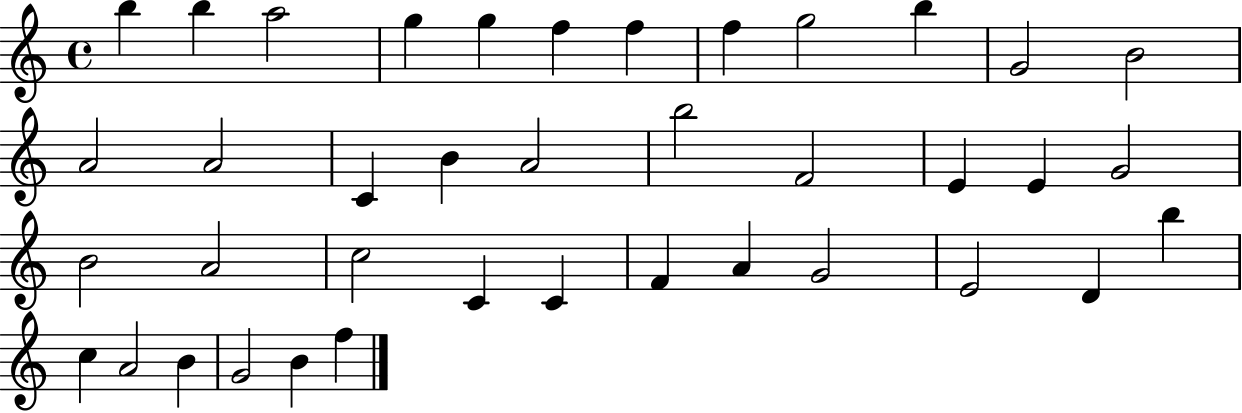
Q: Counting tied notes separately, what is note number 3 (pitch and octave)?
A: A5